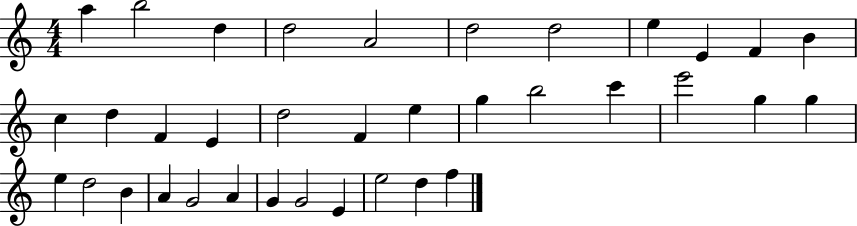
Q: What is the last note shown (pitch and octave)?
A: F5